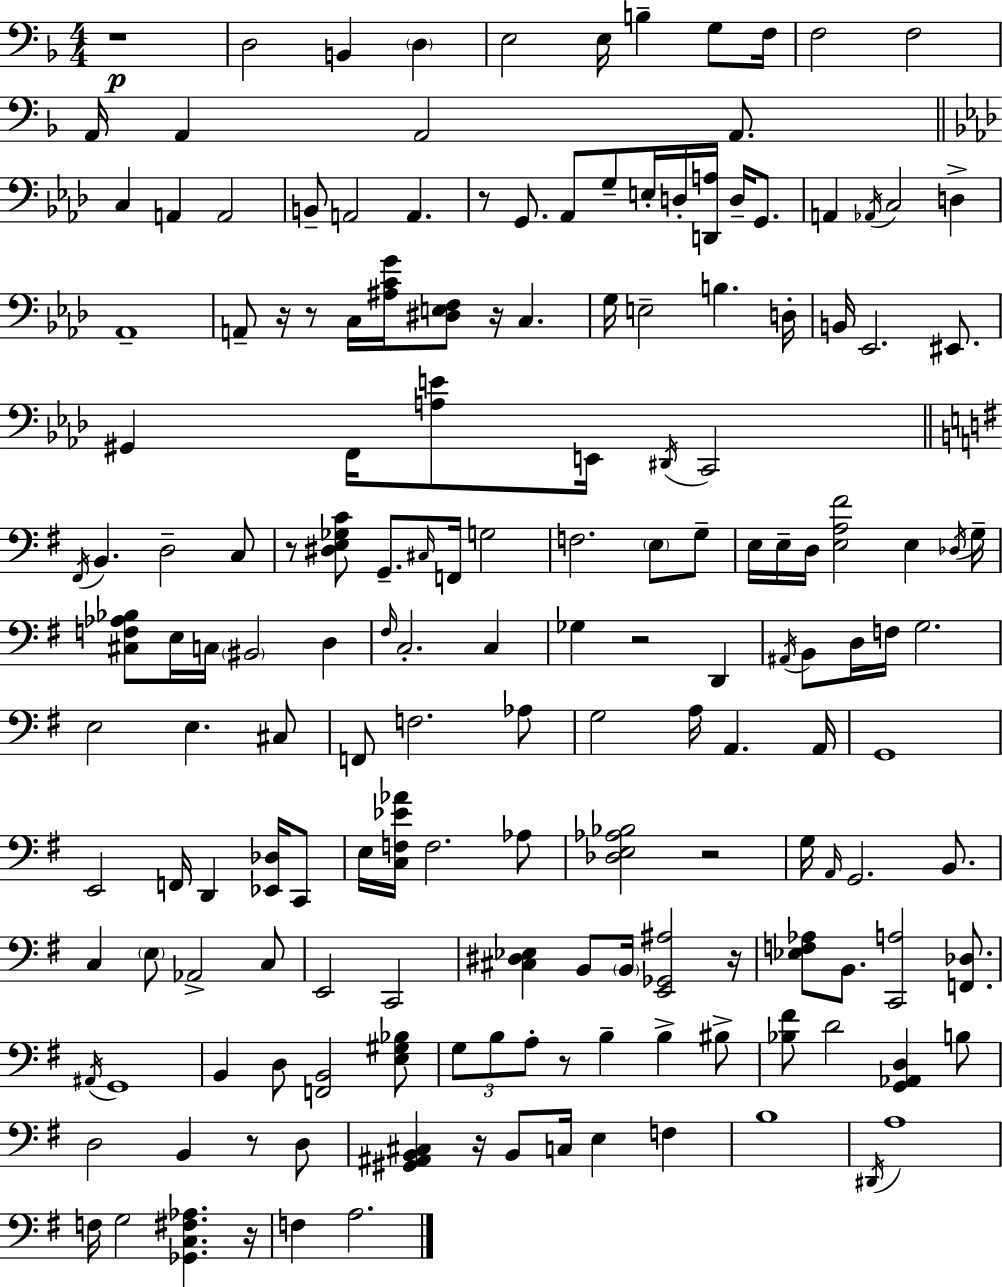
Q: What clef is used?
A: bass